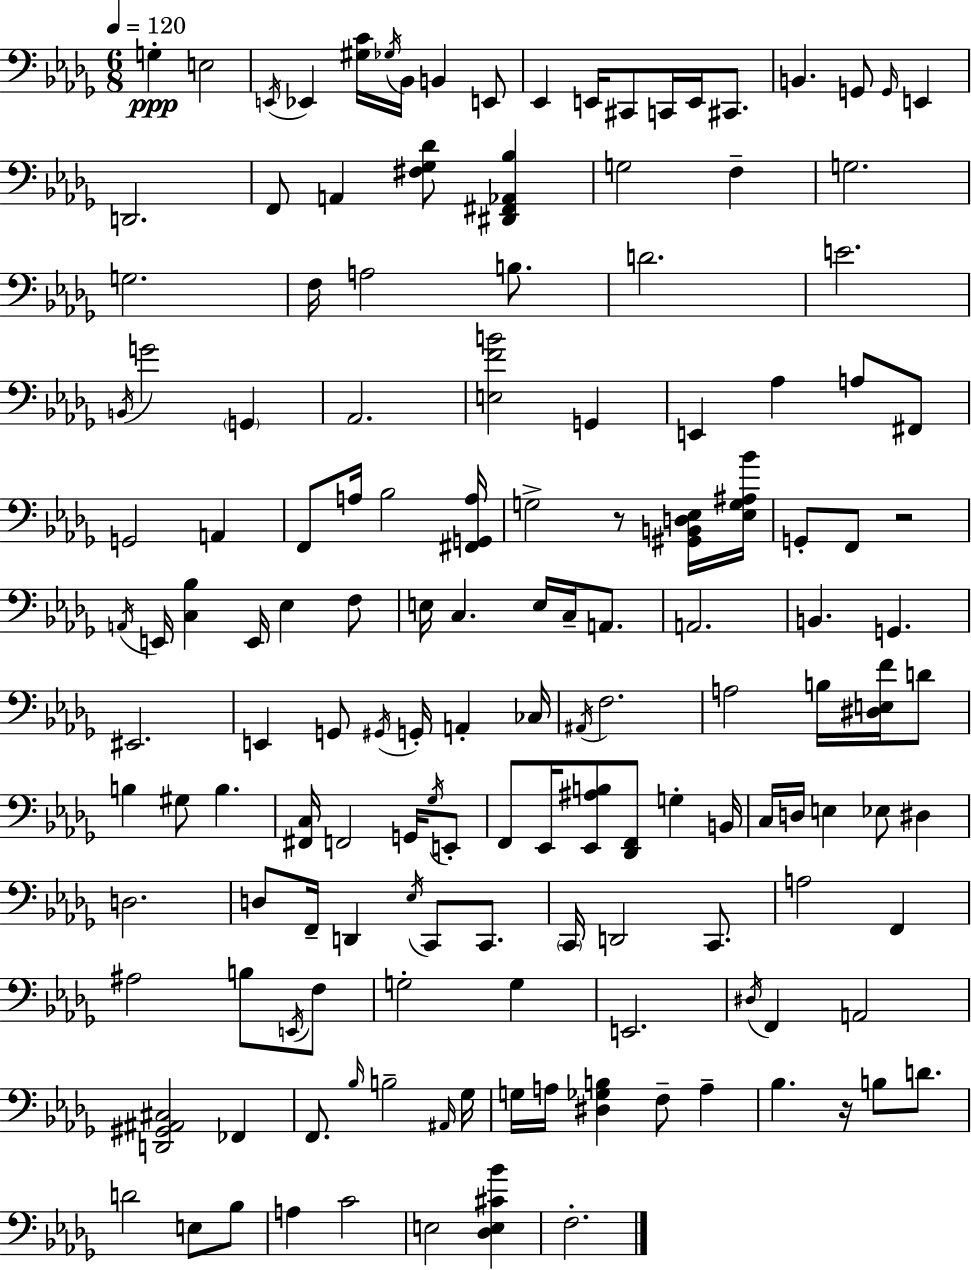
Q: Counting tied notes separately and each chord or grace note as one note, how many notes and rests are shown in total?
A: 148